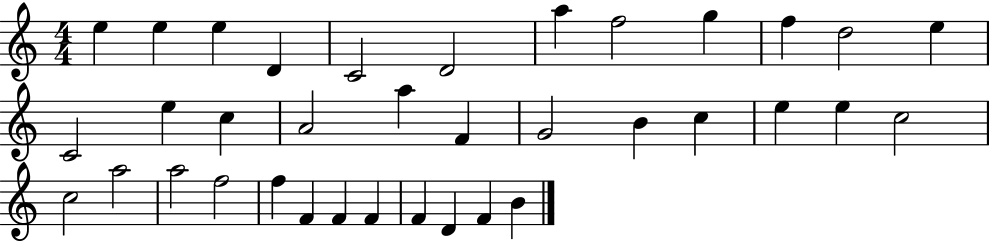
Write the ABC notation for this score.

X:1
T:
M:4/4
L:1/8
K:C
e2 e2 e2 D2 | C4 D4 | a2 f4 g2 | f2 d4 e2 |
C4 e2 c2 | A4 a2 F2 | G4 B2 c2 | e2 e2 c4 |
c4 a4 | a4 f4 | f2 F2 F2 F2 | F2 D2 F2 B2 |]